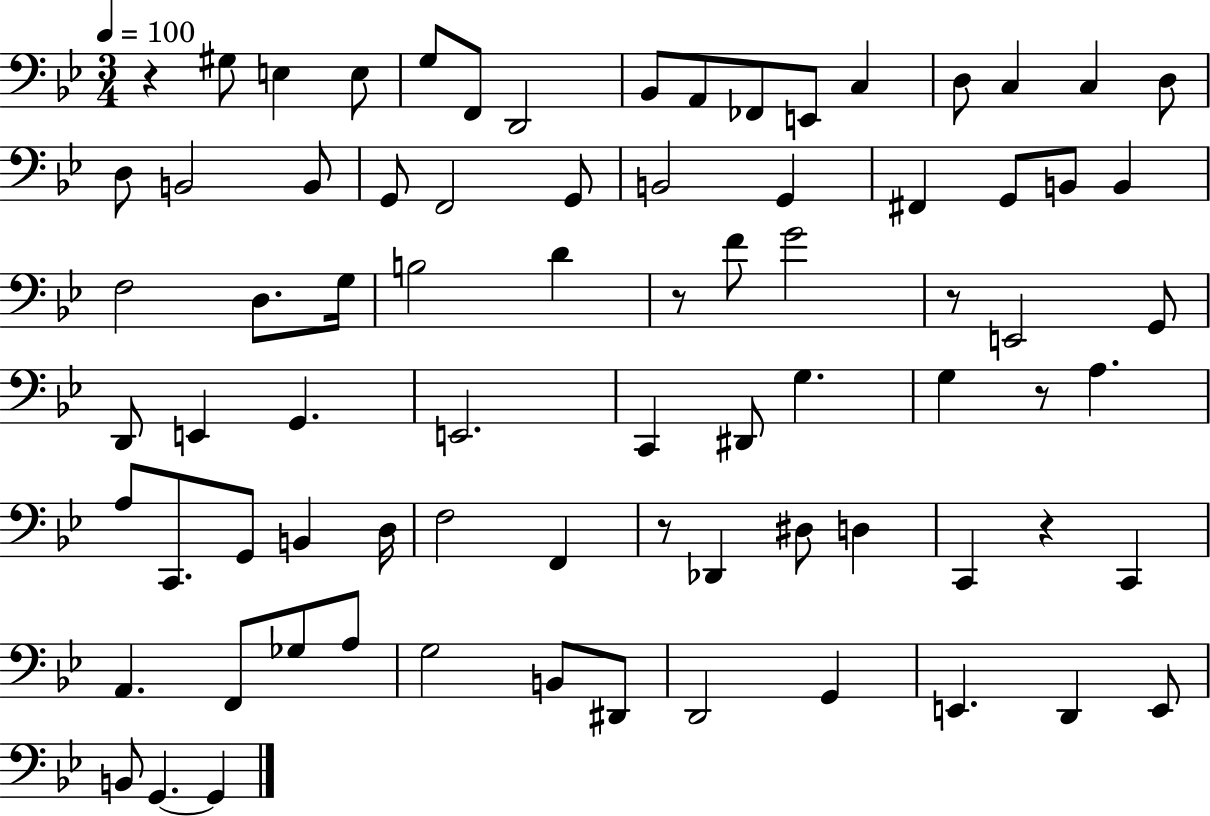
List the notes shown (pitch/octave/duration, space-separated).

R/q G#3/e E3/q E3/e G3/e F2/e D2/h Bb2/e A2/e Fb2/e E2/e C3/q D3/e C3/q C3/q D3/e D3/e B2/h B2/e G2/e F2/h G2/e B2/h G2/q F#2/q G2/e B2/e B2/q F3/h D3/e. G3/s B3/h D4/q R/e F4/e G4/h R/e E2/h G2/e D2/e E2/q G2/q. E2/h. C2/q D#2/e G3/q. G3/q R/e A3/q. A3/e C2/e. G2/e B2/q D3/s F3/h F2/q R/e Db2/q D#3/e D3/q C2/q R/q C2/q A2/q. F2/e Gb3/e A3/e G3/h B2/e D#2/e D2/h G2/q E2/q. D2/q E2/e B2/e G2/q. G2/q